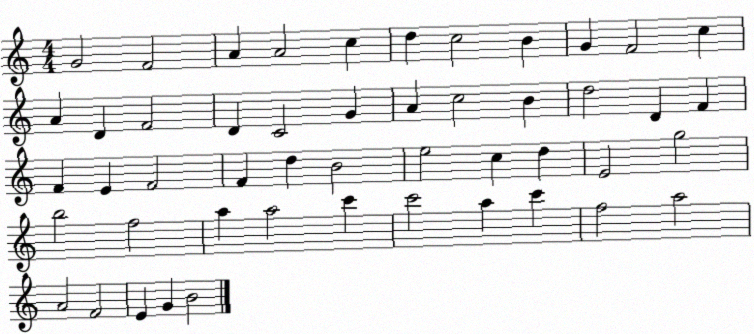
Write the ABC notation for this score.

X:1
T:
M:4/4
L:1/8
K:C
G4 F4 | A2 A4 c2 | d2 c4 B2 | G2 F4 c2 |
A2 D2 F4 | D2 C4 G2 | A2 c4 B2 | d4 D2 F2 |
F2 E2 F4 | F2 d2 B4 | e4 c2 d2 | E4 g4 |
b4 f4 | a2 a4 c'2 | c'4 a2 c'2 | f4 a4 |
A4 F4 | E2 G2 B4 |]